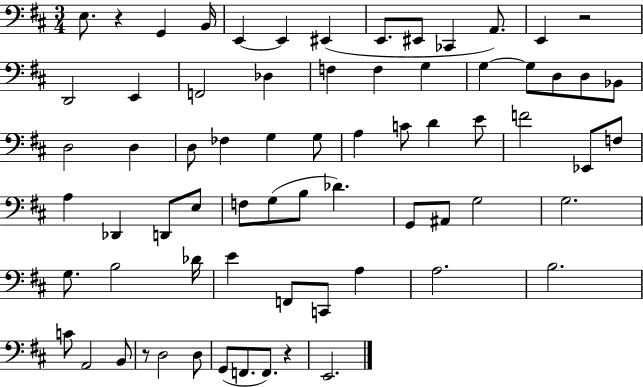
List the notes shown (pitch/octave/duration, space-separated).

E3/e. R/q G2/q B2/s E2/q E2/q E#2/q E2/e. E#2/e Cb2/q A2/e. E2/q R/h D2/h E2/q F2/h Db3/q F3/q F3/q G3/q G3/q G3/e D3/e D3/e Bb2/e D3/h D3/q D3/e Fb3/q G3/q G3/e A3/q C4/e D4/q E4/e F4/h Eb2/e F3/e A3/q Db2/q D2/e E3/e F3/e G3/e B3/e Db4/q. G2/e A#2/e G3/h G3/h. G3/e. B3/h Db4/s E4/q F2/e C2/e A3/q A3/h. B3/h. C4/e A2/h B2/e R/e D3/h D3/e G2/e F2/e. F2/e. R/q E2/h.